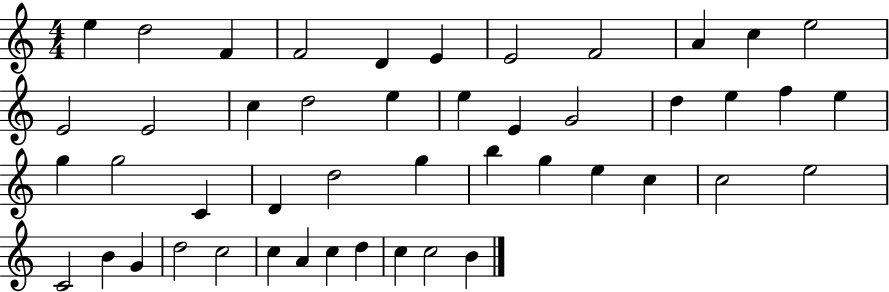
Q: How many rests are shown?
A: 0